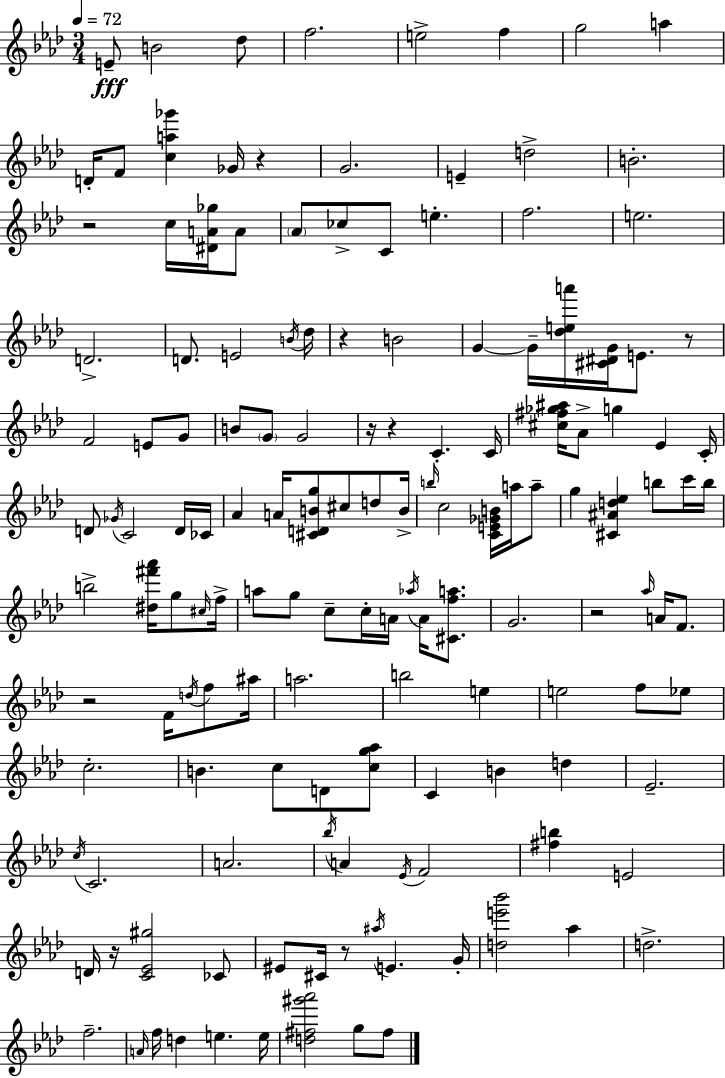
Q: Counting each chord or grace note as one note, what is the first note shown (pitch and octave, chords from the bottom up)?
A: E4